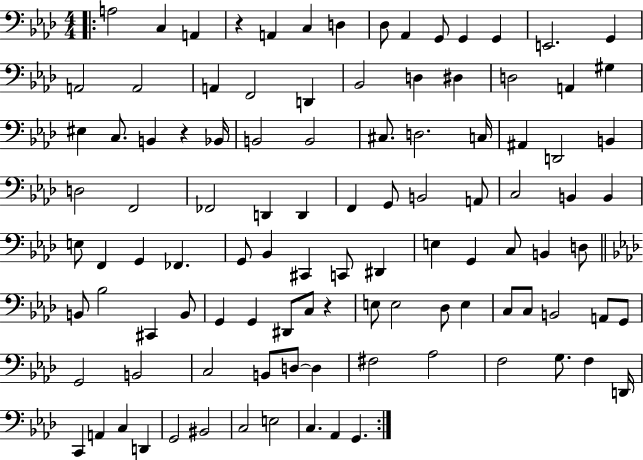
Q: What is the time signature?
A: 4/4